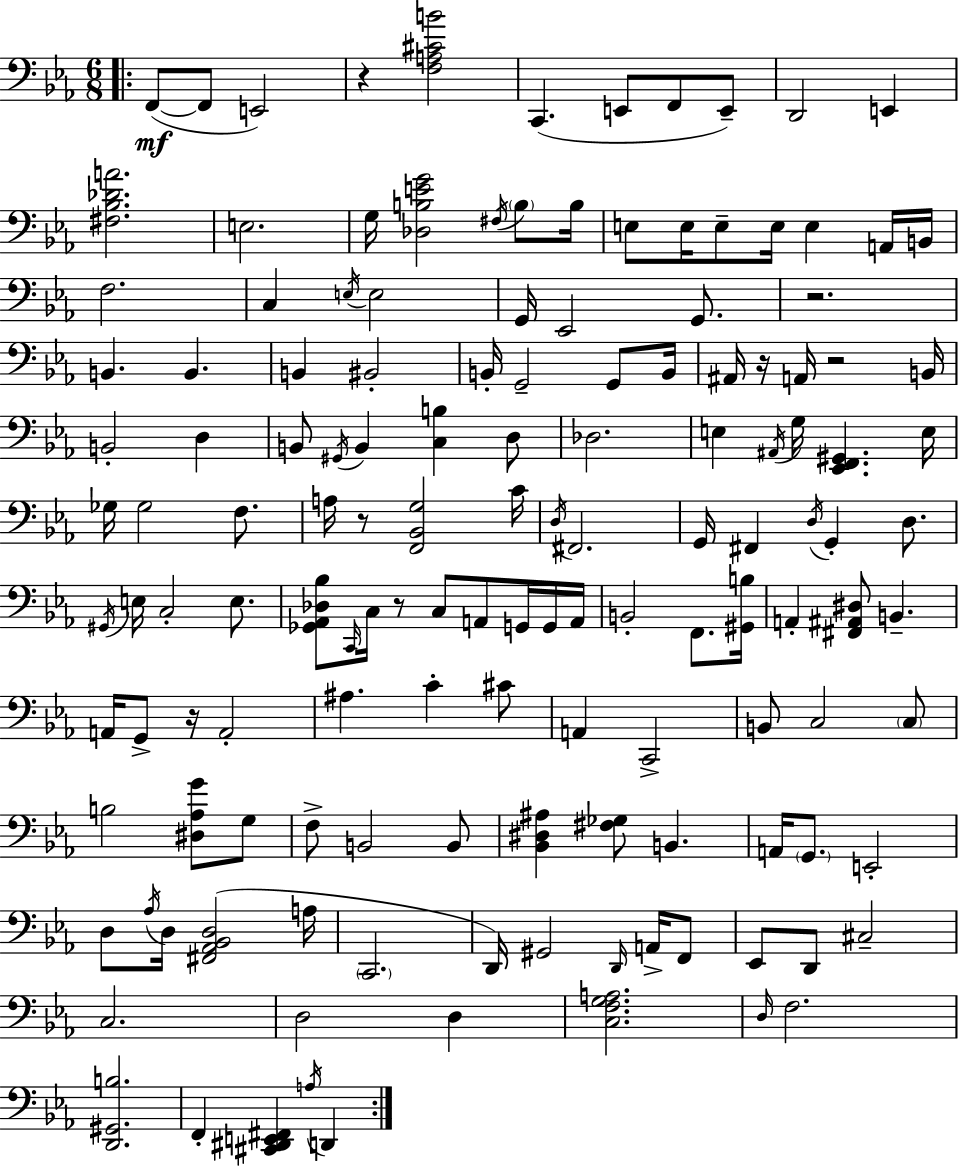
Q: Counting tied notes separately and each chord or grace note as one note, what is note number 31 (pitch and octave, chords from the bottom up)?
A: G2